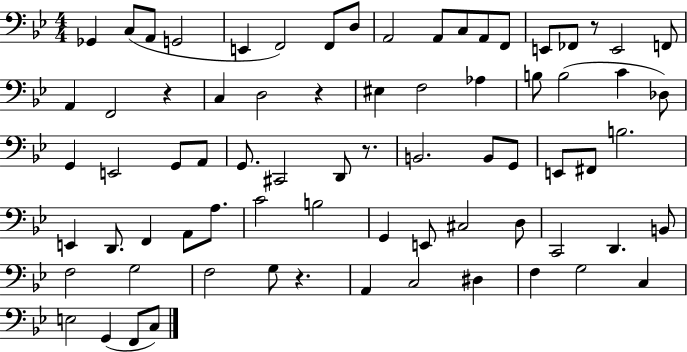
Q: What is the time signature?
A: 4/4